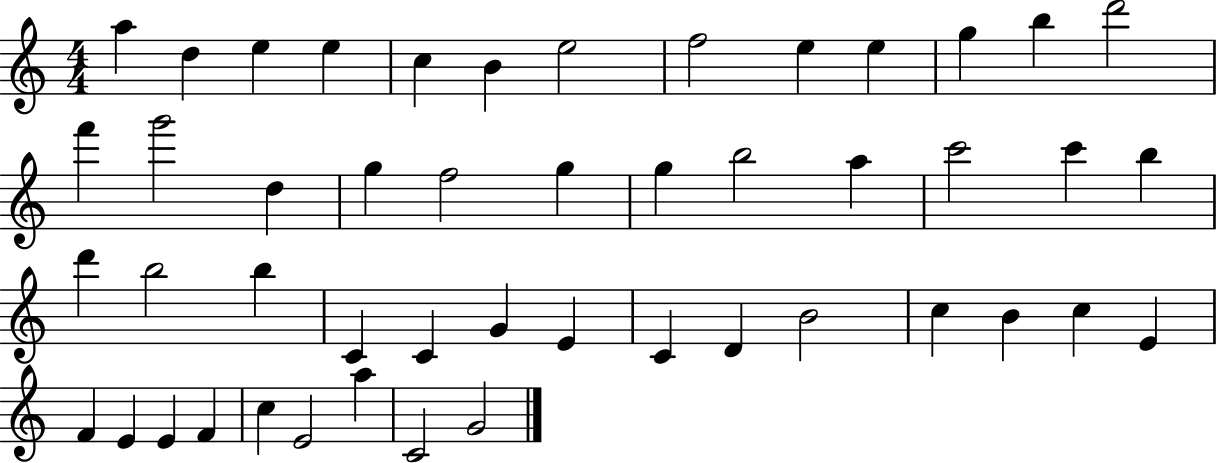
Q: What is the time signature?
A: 4/4